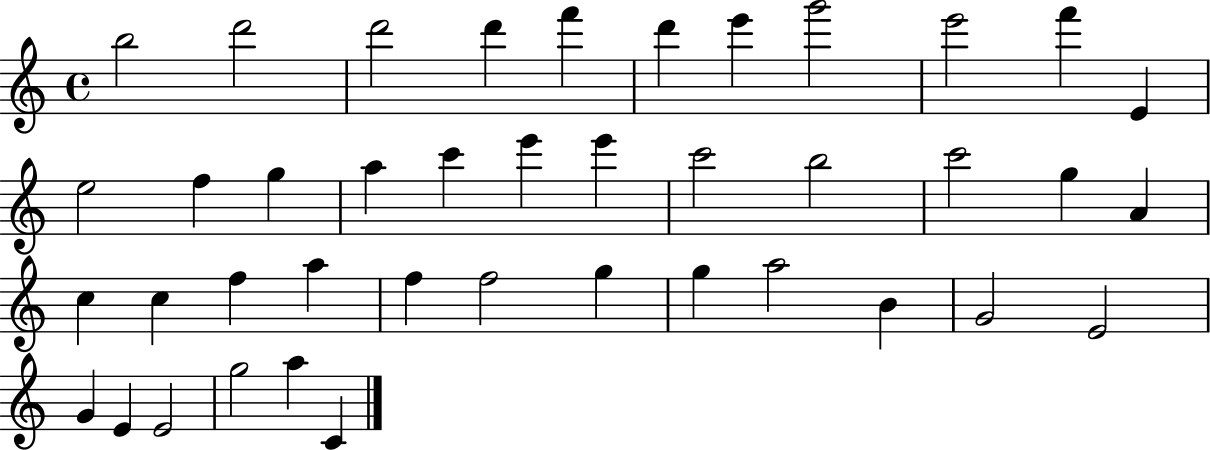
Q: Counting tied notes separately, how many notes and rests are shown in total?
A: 41